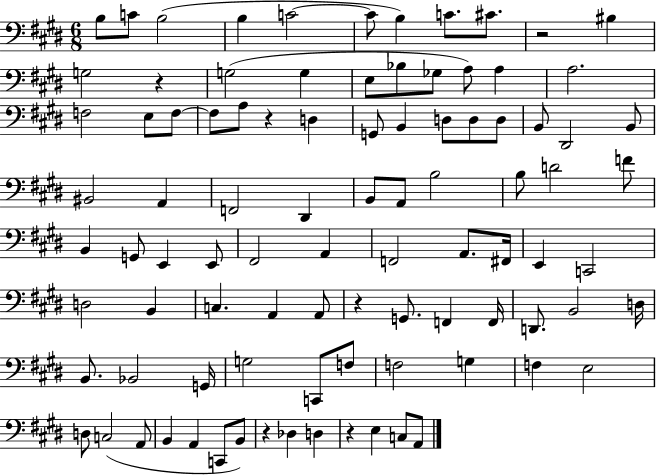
X:1
T:
M:6/8
L:1/8
K:E clef=bass
B, =C (B,4 | B,2 =C4- | =C B,2) =C3/2 ^C3/2 | z4 ^B,2 |
=G,4 z2 | (=G,4 =G,2 | E, _B, _G, A,) A,2 | A,6 |
=F,4 E, =F,- | =F, A, z2 =D,2 | =G,, B,,2 =D, =D, =D, | B,, D,,4 B,, |
^B,,4 A,,2 | =F,,4 D,,2 | B,, A,, B,4 | B, =D4 =F |
B,,2 =G,, E,,2 E,, | F,,4 A,,2 | =F,,4 A,,3/2 ^F,,/2 | E,,2 =C,,4 |
=D,4 B,,2 | =C,3 A,,2 A,, | z2 =G,,3/2 =F,,2 =F,,/2 | =D,,3/2 B,,4 =D,/2 |
B,,3/2 _B,,4 =G,,/2 | =G,4 =C,, =F, | =F,4 =G,2 | =F,2 E,4 |
=D, (=C,4 A,, | B,,2 A,,2 =C,, B,,) | z2 _D,2 =D,2 | z2 E,2 =C, A,, |]